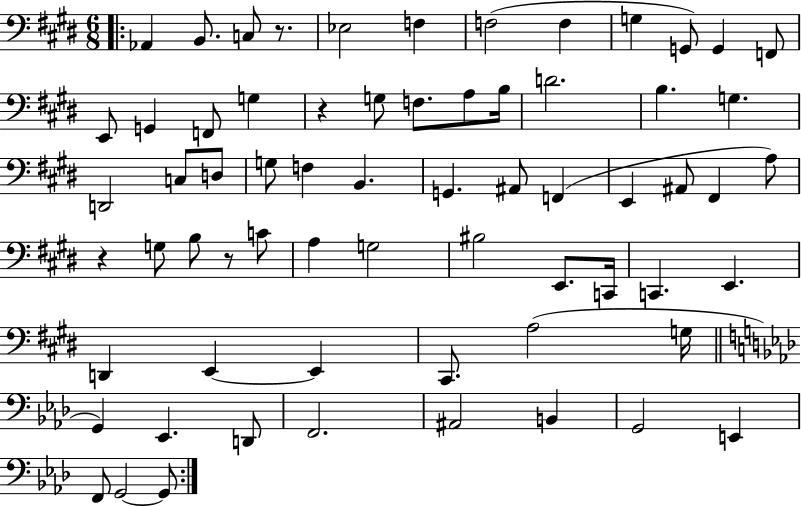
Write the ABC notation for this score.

X:1
T:
M:6/8
L:1/8
K:E clef=bass
|: _A,,2 B,,3/2 =C, z3/2 | _E,4 =F,2 | (=F,4 =F,2 | =G,2 =G,,) =G,,2 =F,, |
E,, =G,,2 =F,, =G,2 | z2 =G, =F,3/2 A, B,/2 | =D6 | B,3 =G,3 |
=D,,4 =C, =D, | =G, =F,2 B,,3 | =G,,3 ^A,, (=F,,2 | E,,2 ^A,, F,,2 =A,) |
z2 =G, B, z =C | A,2 =G,4 | ^B,4 E,,3/2 =C,,/2 | =C,,3 E,,3 |
=D,,2 E,,2- E,,2 | C,,3/2 (A,4 =G,/2 ||
K:Fm clef=bass
G,,2) E,,3 =D,, | F,,6 | ^A,,4 =B,,2 | G,,4 =E,,2 |
F,, G,,4- G,, :|